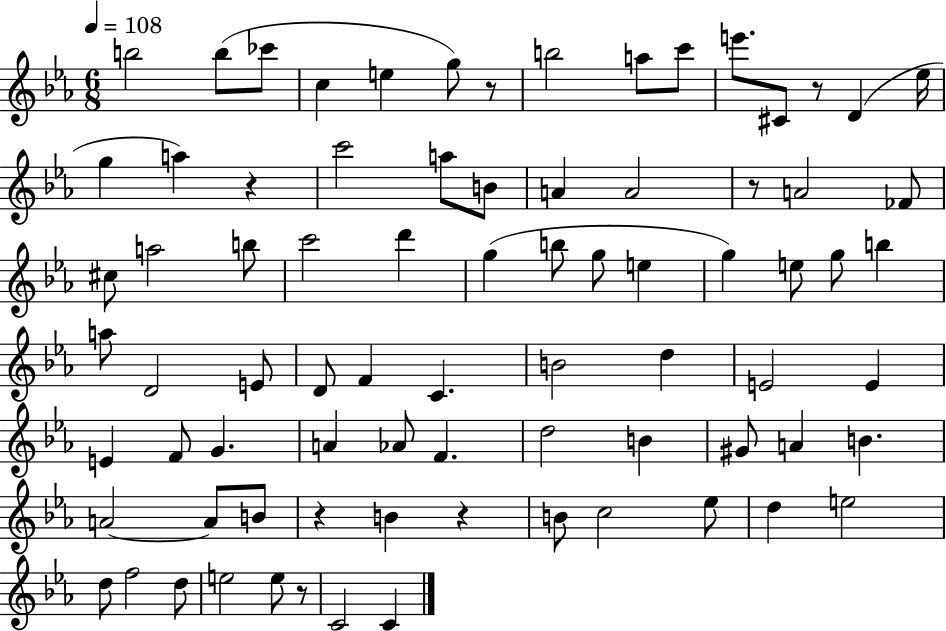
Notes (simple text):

B5/h B5/e Cb6/e C5/q E5/q G5/e R/e B5/h A5/e C6/e E6/e. C#4/e R/e D4/q Eb5/s G5/q A5/q R/q C6/h A5/e B4/e A4/q A4/h R/e A4/h Fb4/e C#5/e A5/h B5/e C6/h D6/q G5/q B5/e G5/e E5/q G5/q E5/e G5/e B5/q A5/e D4/h E4/e D4/e F4/q C4/q. B4/h D5/q E4/h E4/q E4/q F4/e G4/q. A4/q Ab4/e F4/q. D5/h B4/q G#4/e A4/q B4/q. A4/h A4/e B4/e R/q B4/q R/q B4/e C5/h Eb5/e D5/q E5/h D5/e F5/h D5/e E5/h E5/e R/e C4/h C4/q